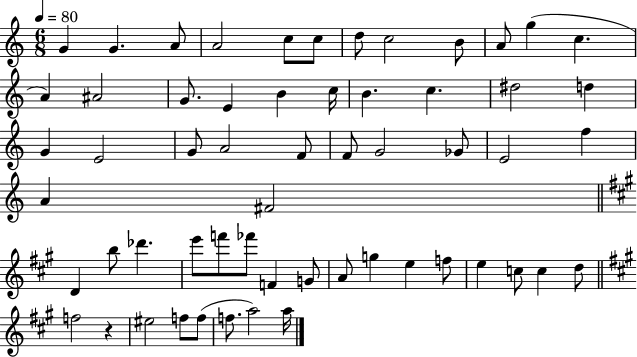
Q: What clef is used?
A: treble